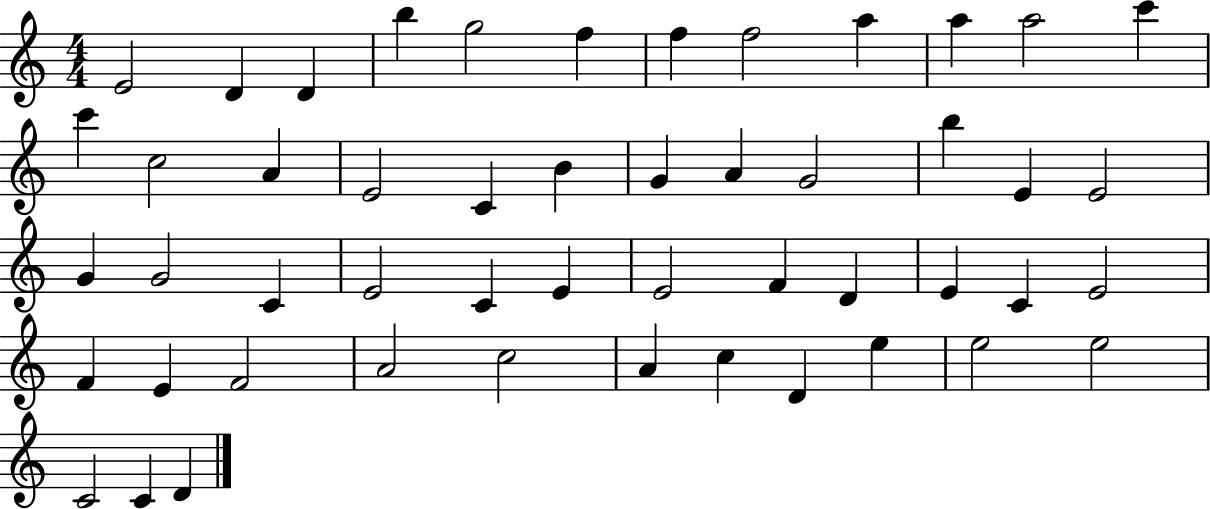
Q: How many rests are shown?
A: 0